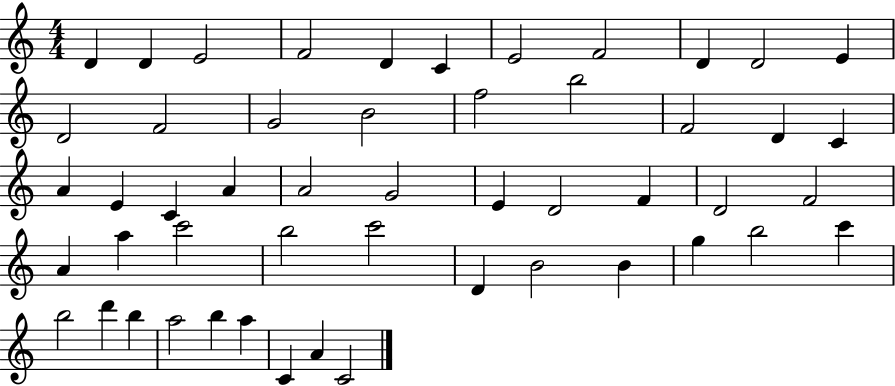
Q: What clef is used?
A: treble